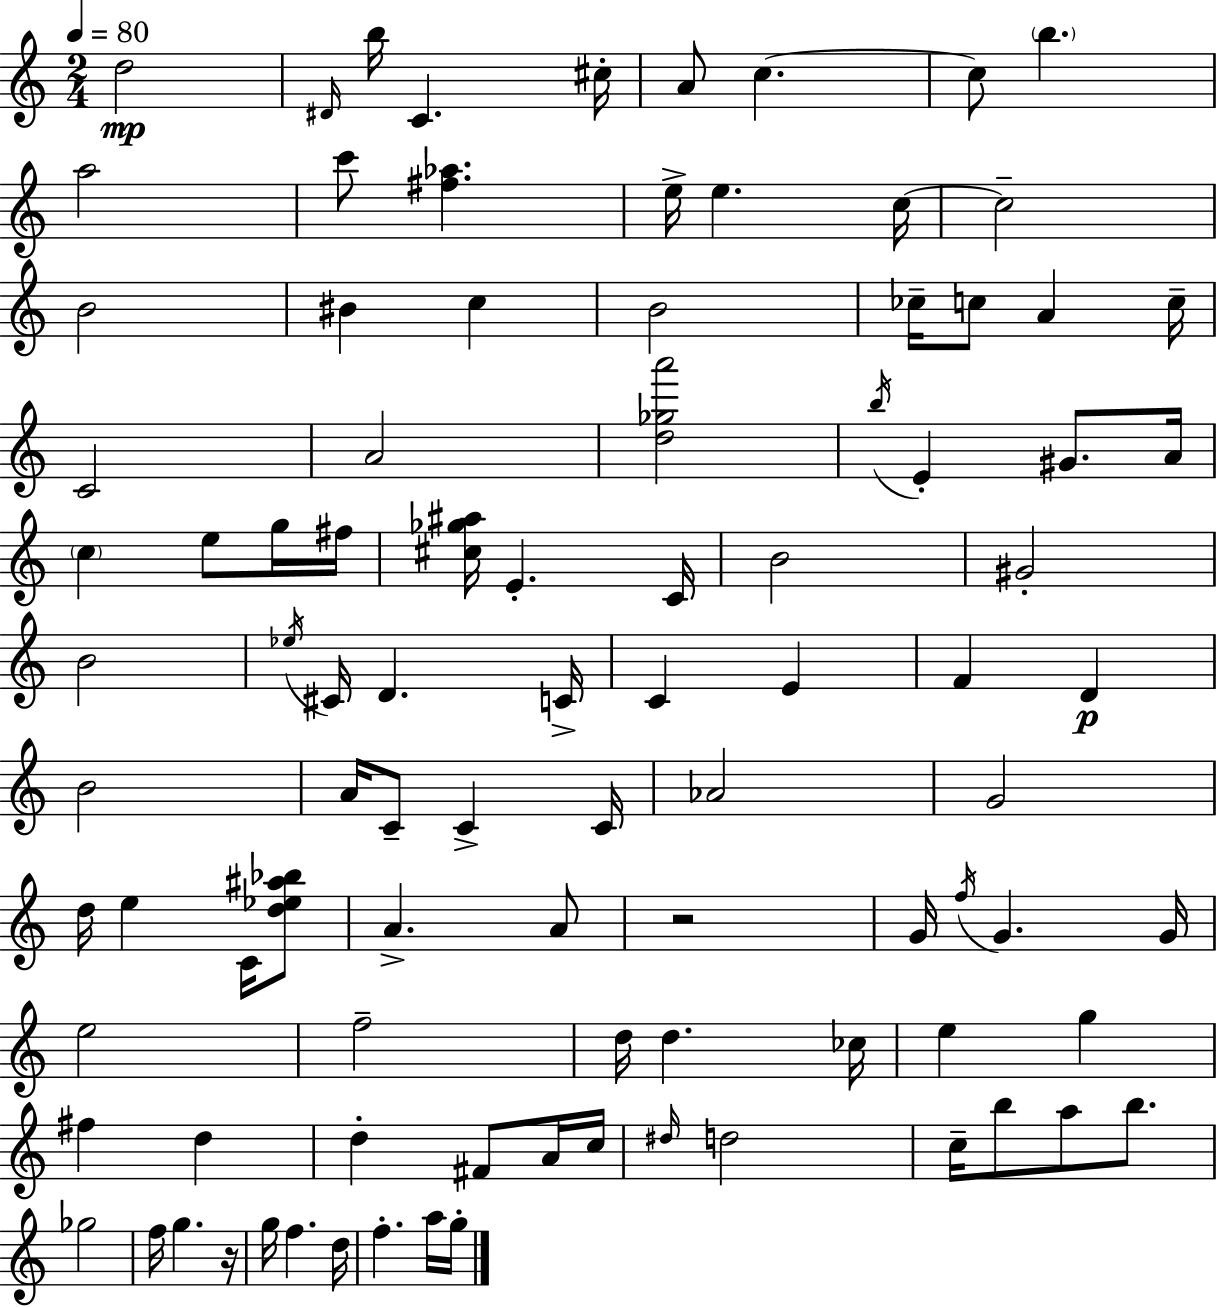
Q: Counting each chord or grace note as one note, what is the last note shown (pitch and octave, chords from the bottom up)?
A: G5